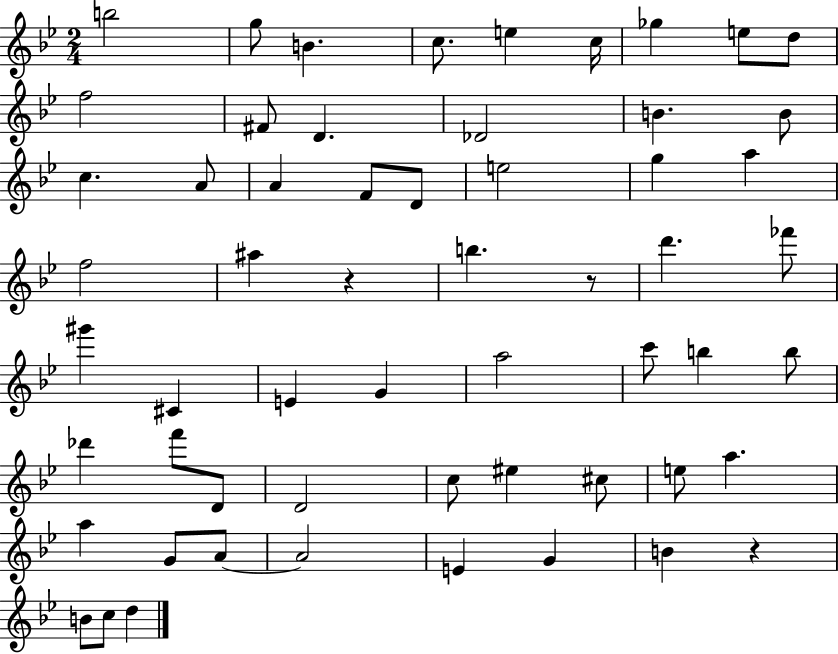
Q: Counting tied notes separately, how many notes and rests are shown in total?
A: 58